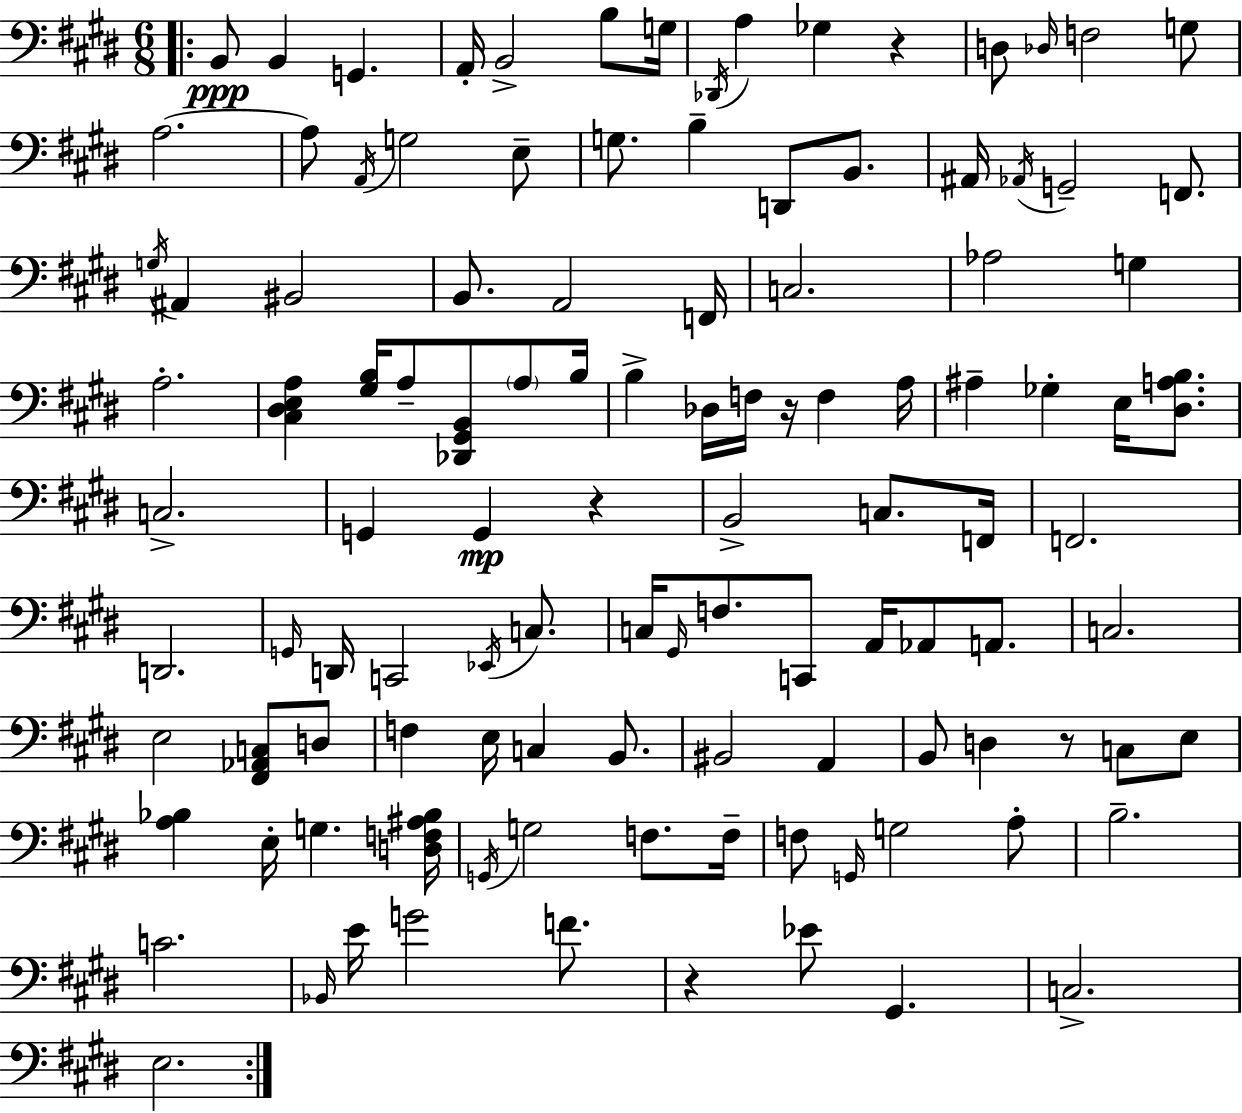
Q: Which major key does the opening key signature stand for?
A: E major